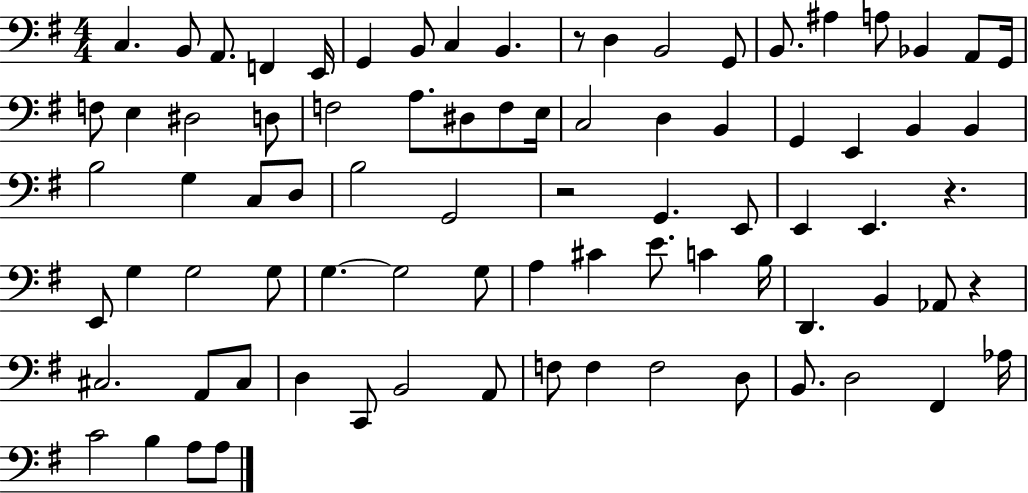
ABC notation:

X:1
T:
M:4/4
L:1/8
K:G clef=bass
C,3 B,, A,,3/2 =F,,2 E,,/2 | G,,2 B,, C,2 B,,3 | z D,2 B,,4 G,, | B,,3/2 ^A,2 =A, _B,,2 =A,, G,,/2 |
=F, E,2 ^D,4 =D, | =F,4 A,3/2 ^D, =F, E,/2 | C,4 D,2 B,,2 | G,,2 E,,2 B,,2 B,,2 |
B,4 G,2 C, D, | B,4 G,,4 | z4 G,,3 E,, | E,,2 E,,3 z3 |
E,, G,2 G,4 G, | G,3- G,4 G, | A,2 ^C2 E3/2 =C2 B,/2 | D,,3 B,,2 _A,, z2 |
^C,6 A,, ^C, | D,2 C,, B,,4 A,, | =F, =F,2 =F,4 D, | B,,3/2 D,4 F,,2 _A,/2 |
C4 B,2 A, A, |]